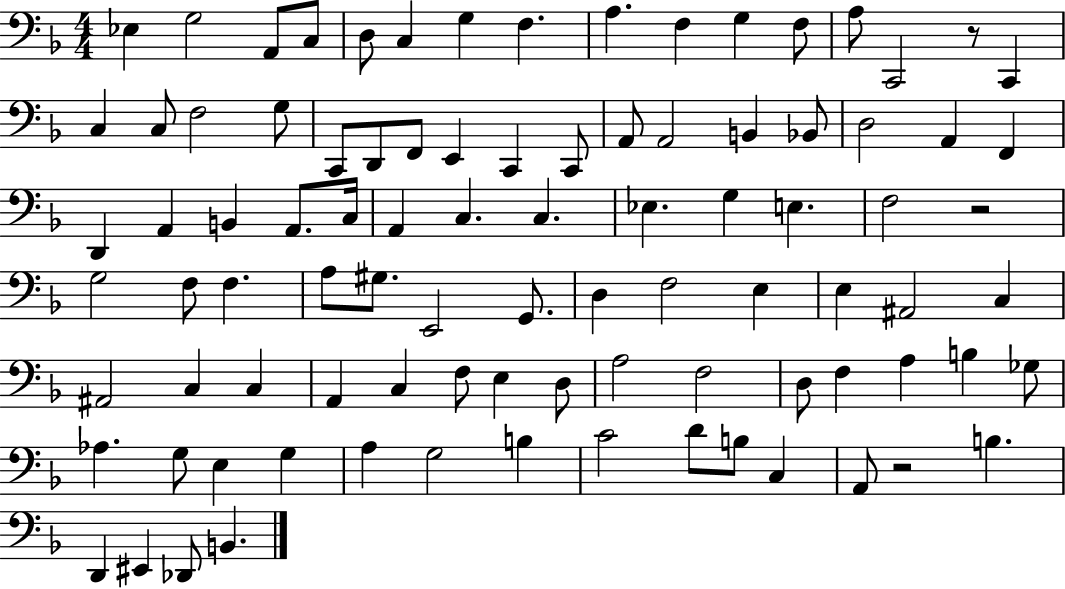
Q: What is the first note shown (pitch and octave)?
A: Eb3